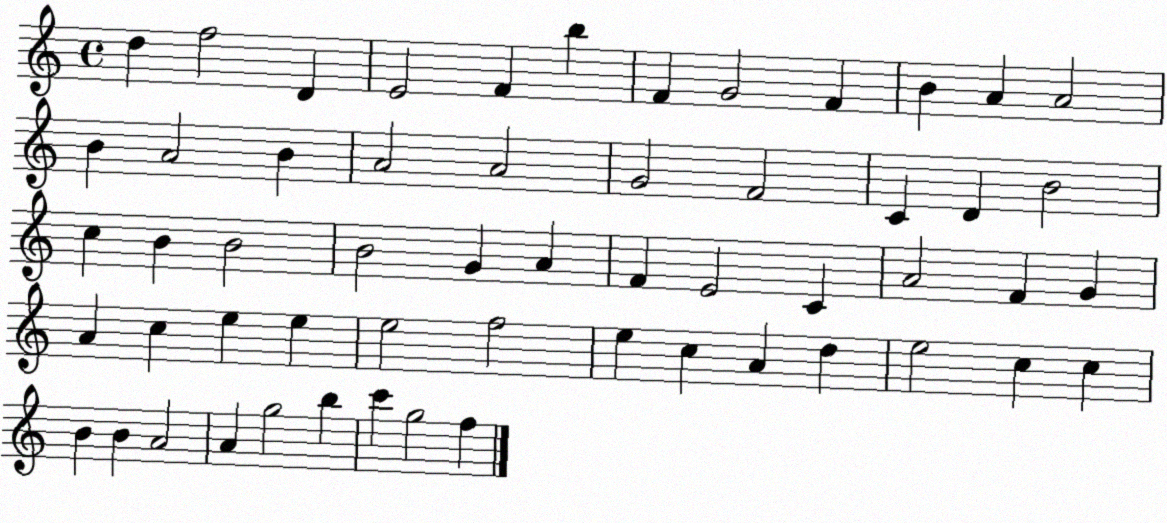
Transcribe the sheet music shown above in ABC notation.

X:1
T:
M:C
L:1/8
K:C
d2 f4 D2 | E4 F2 b2 | F2 G4 F2 | B2 A2 A4 |
B2 A4 B2 | A4 A4 | G4 F4 | C2 D2 B4 |
c2 B2 B4 | B4 G2 A2 | F2 E4 C2 | A4 F2 G2 |
A2 c2 e2 e2 | e4 f4 | e2 c2 A2 d2 | e4 c2 c2 |
B2 B2 A4 | A2 g4 b2 | c'2 g4 f2 |]